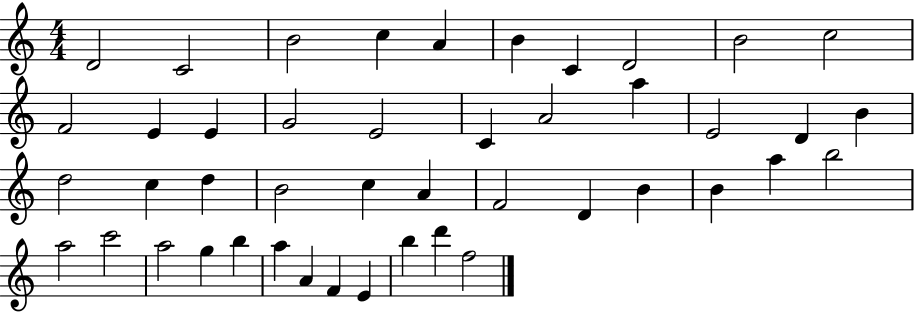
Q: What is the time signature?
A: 4/4